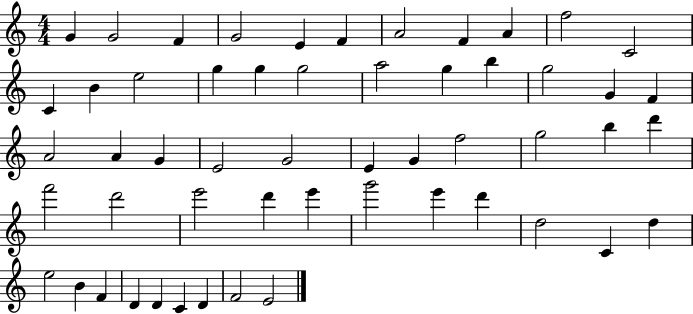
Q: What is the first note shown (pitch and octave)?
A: G4